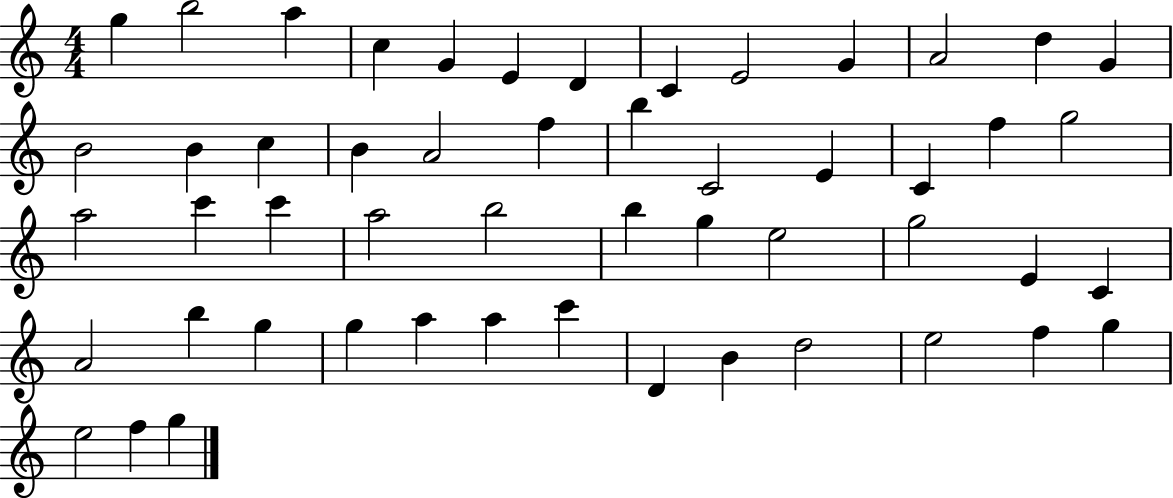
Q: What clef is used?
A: treble